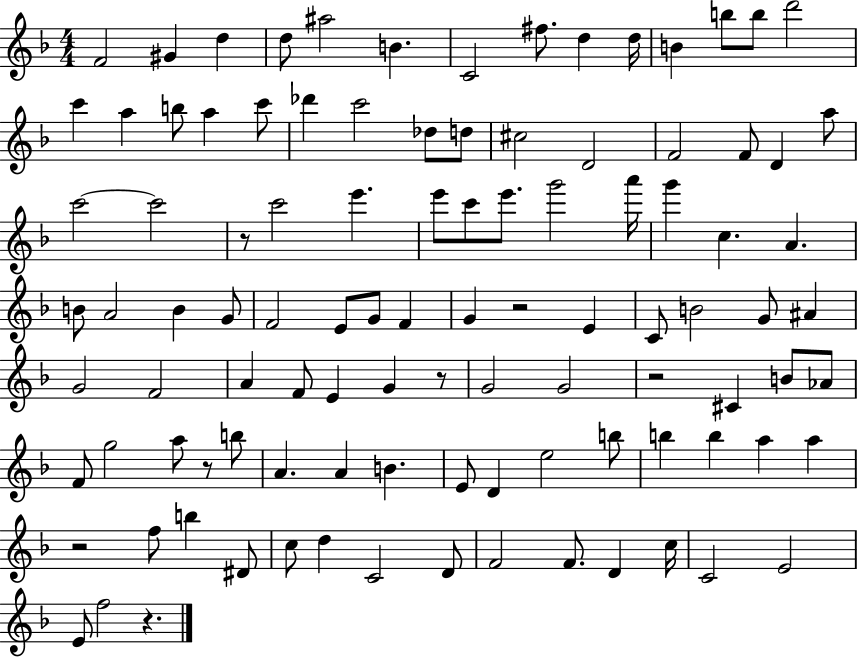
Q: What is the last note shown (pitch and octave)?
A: F5